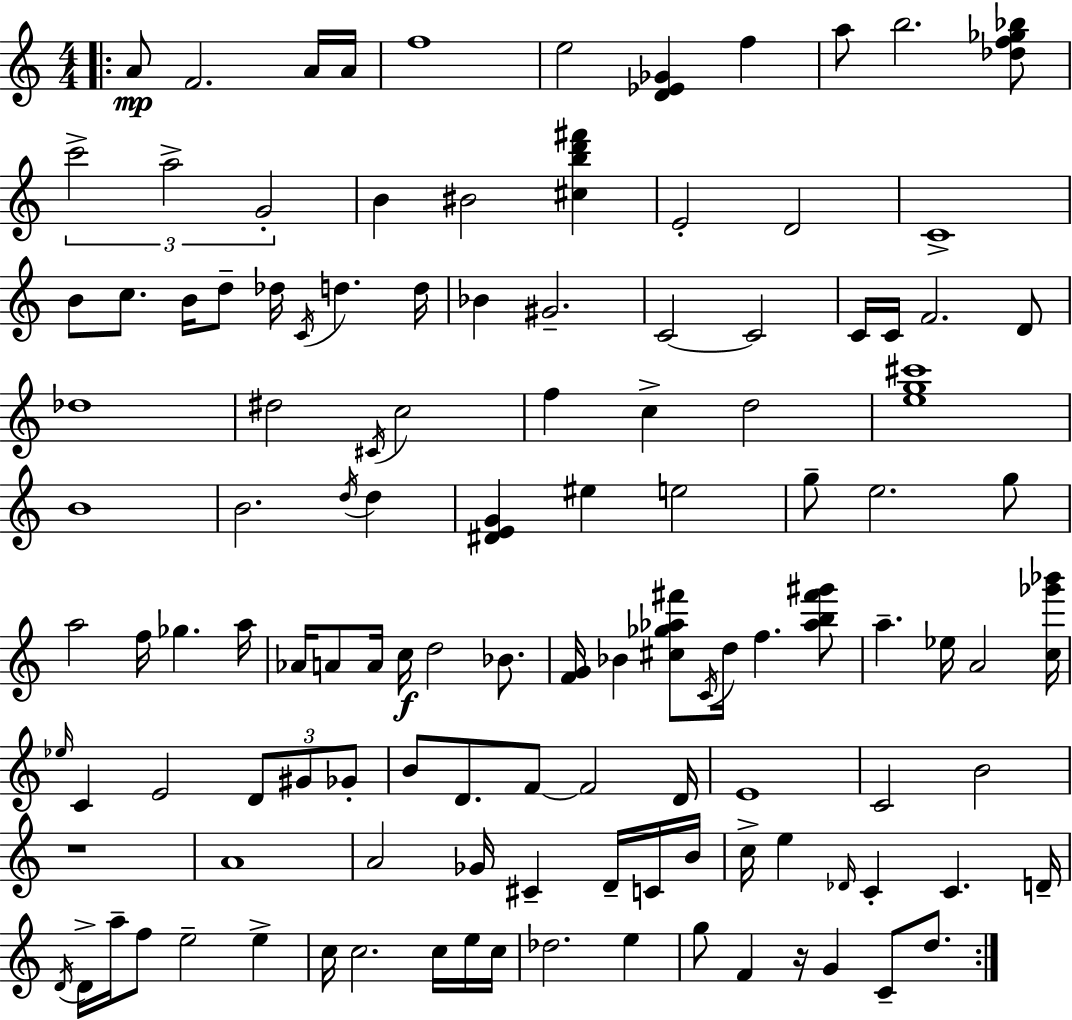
{
  \clef treble
  \numericTimeSignature
  \time 4/4
  \key a \minor
  \repeat volta 2 { \bar ".|:" a'8\mp f'2. a'16 a'16 | f''1 | e''2 <d' ees' ges'>4 f''4 | a''8 b''2. <des'' f'' ges'' bes''>8 | \break \tuplet 3/2 { c'''2-> a''2-> g'2-. } | b'4 bis'2 <cis'' b'' d''' fis'''>4 | e'2-. d'2 | c'1-> | \break b'8 c''8. b'16 d''8-- des''16 \acciaccatura { c'16 } d''4. d''16 | bes'4 gis'2.-- | c'2~ c'2 | c'16 c'16 f'2. d'8 | \break des''1 | dis''2 \acciaccatura { cis'16 } c''2 | f''4 c''4-> d''2 | <e'' g'' cis'''>1 | \break b'1 | b'2. \acciaccatura { d''16 } d''4 | <dis' e' g'>4 eis''4 e''2 | g''8-- e''2. g''8 | \break a''2 f''16 ges''4. a''16 | aes'16 a'8 a'16 c''16\f d''2 bes'8. | <f' g'>16 bes'4 <cis'' ges'' aes'' fis'''>8 \acciaccatura { c'16 } d''16 f''4. <aes'' b'' fis''' gis'''>8 | a''4.-- ees''16 a'2 <c'' ges''' bes'''>16 | \break \grace { ees''16 } c'4 e'2 \tuplet 3/2 { d'8 gis'8 ges'8-. } | b'8 d'8. f'8~ f'2 d'16 | e'1 | c'2 b'2 | \break r1 | a'1 | a'2 ges'16 cis'4-- d'16-- c'16 b'16 | c''16-> e''4 \grace { des'16 } c'4-. c'4. d'16-- | \break \acciaccatura { d'16 } d'16-> a''16-- f''8 e''2-- e''4-> | c''16 c''2. c''16 e''16 c''16 | des''2. e''4 | g''8 f'4 r16 g'4 c'8-- d''8. | \break }
}